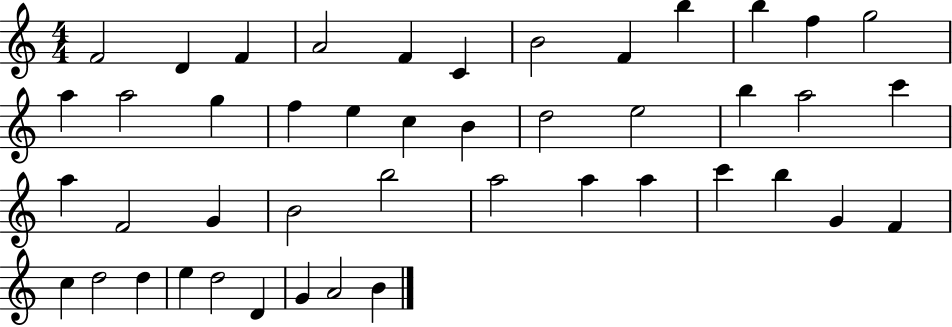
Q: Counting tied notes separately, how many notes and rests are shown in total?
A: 45